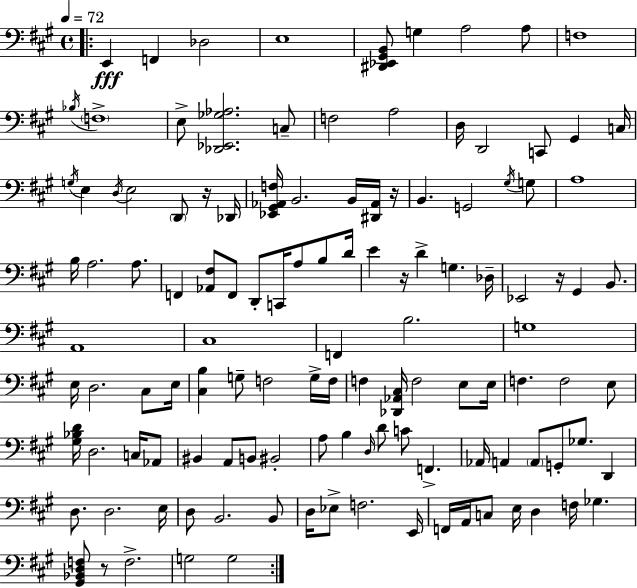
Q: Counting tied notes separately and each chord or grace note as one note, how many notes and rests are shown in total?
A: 122